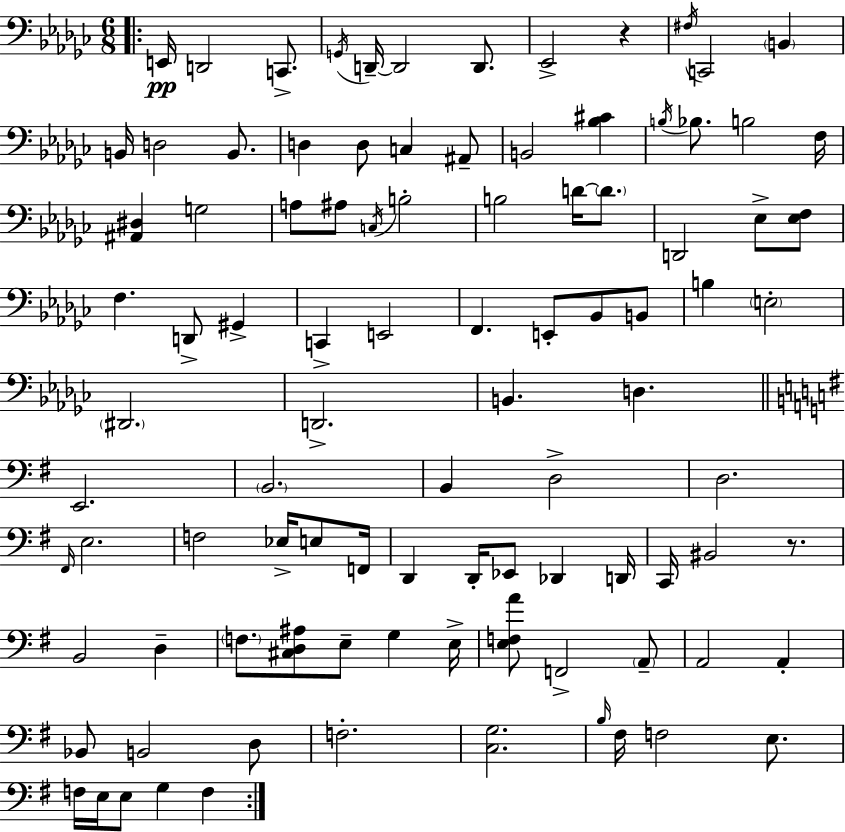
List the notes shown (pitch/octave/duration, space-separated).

E2/s D2/h C2/e. {G2/s} D2/s D2/h D2/e. Eb2/h R/q {F#3/s} C2/h B2/q B2/s D3/h B2/e. D3/q D3/e C3/q A#2/e B2/h [Bb3,C#4]/q {B3/s} Bb3/e. B3/h F3/s [A#2,D#3]/q G3/h A3/e A#3/e {C3/s} B3/h B3/h D4/s D4/e. D2/h Eb3/e [Eb3,F3]/e F3/q. D2/e G#2/q C2/q E2/h F2/q. E2/e Bb2/e B2/e B3/q E3/h D#2/h. D2/h. B2/q. D3/q. E2/h. B2/h. B2/q D3/h D3/h. {F#2/s} E3/h. F3/h Eb3/s E3/e F2/s D2/q D2/s Eb2/e Db2/q D2/s C2/s B#2/h R/e. B2/h D3/q F3/e. [C#3,D3,A#3]/e E3/e G3/q E3/s [E3,F3,A4]/e F2/h A2/e A2/h A2/q Bb2/e B2/h D3/e F3/h. [C3,G3]/h. {B3/s} F#3/s F3/h E3/e. F3/s E3/s E3/e G3/q F3/q